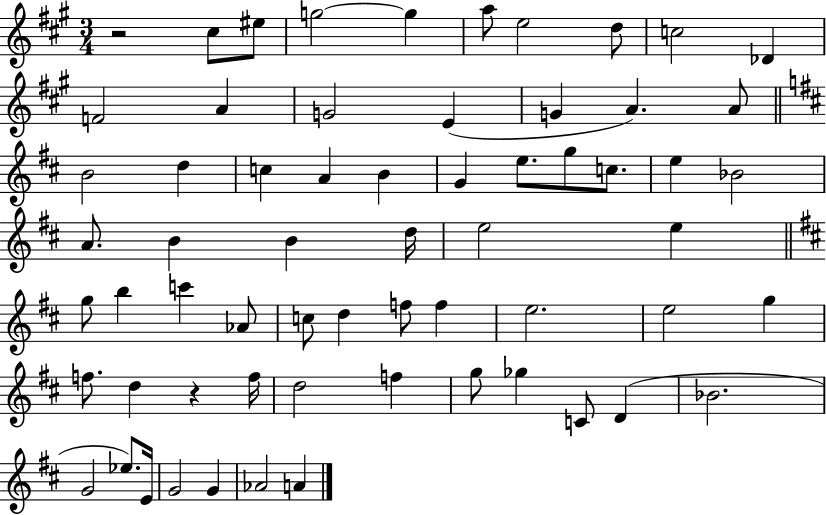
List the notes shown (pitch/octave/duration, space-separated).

R/h C#5/e E#5/e G5/h G5/q A5/e E5/h D5/e C5/h Db4/q F4/h A4/q G4/h E4/q G4/q A4/q. A4/e B4/h D5/q C5/q A4/q B4/q G4/q E5/e. G5/e C5/e. E5/q Bb4/h A4/e. B4/q B4/q D5/s E5/h E5/q G5/e B5/q C6/q Ab4/e C5/e D5/q F5/e F5/q E5/h. E5/h G5/q F5/e. D5/q R/q F5/s D5/h F5/q G5/e Gb5/q C4/e D4/q Bb4/h. G4/h Eb5/e. E4/s G4/h G4/q Ab4/h A4/q